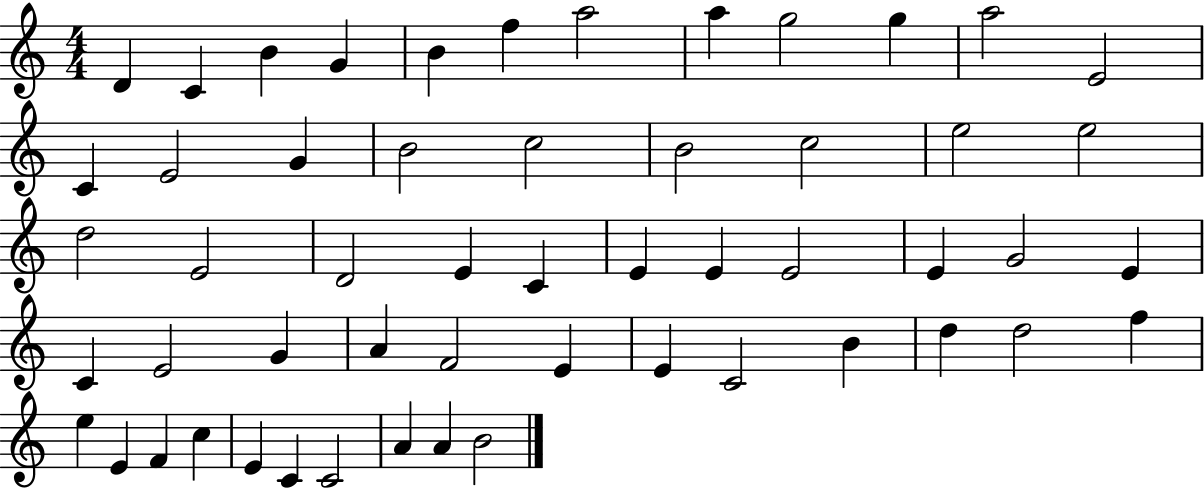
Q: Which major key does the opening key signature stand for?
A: C major